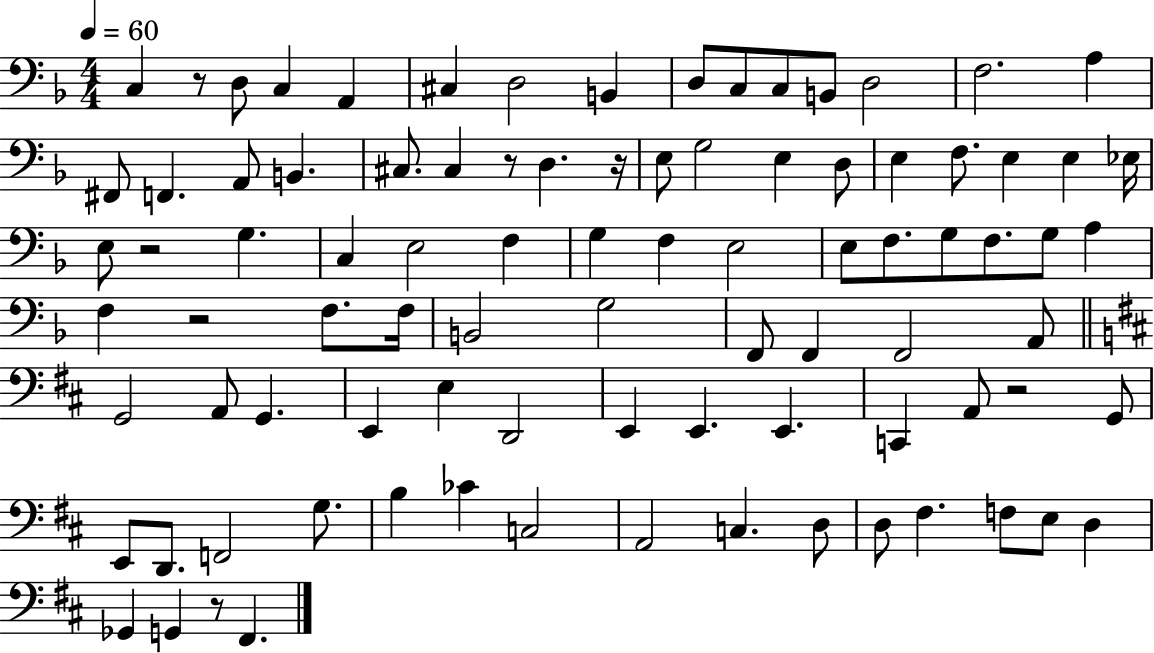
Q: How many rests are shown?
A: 7